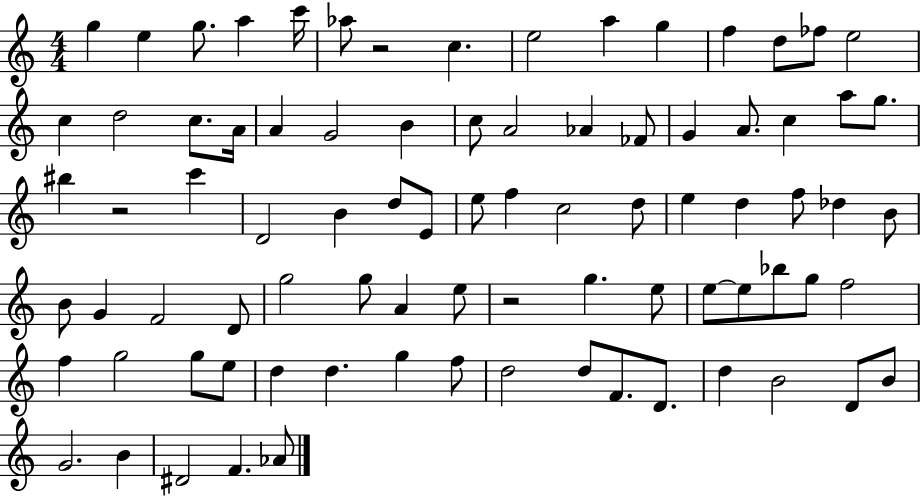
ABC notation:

X:1
T:
M:4/4
L:1/8
K:C
g2 e2 g3/2 a2 c'/2 | _a z4 c3 | e4 a2 g2 | f2 d _f e4 |
c2 d4 c3/2 A/2 | A2 G4 B2 | c A4 _A2 _F | G2 A3/2 c2 a g3/2 |
^b2 z4 c'2 | D4 B2 d E | e f2 c4 d | e2 d2 f _d2 B |
B G2 F4 D | g4 g A2 e | z4 g3 e | e- e _b g f4 |
f2 g4 g e | d2 d3 g2 f | d4 d F3/2 D3/2 | d2 B4 D B |
G6 B2 | ^D4 F3 _A |]